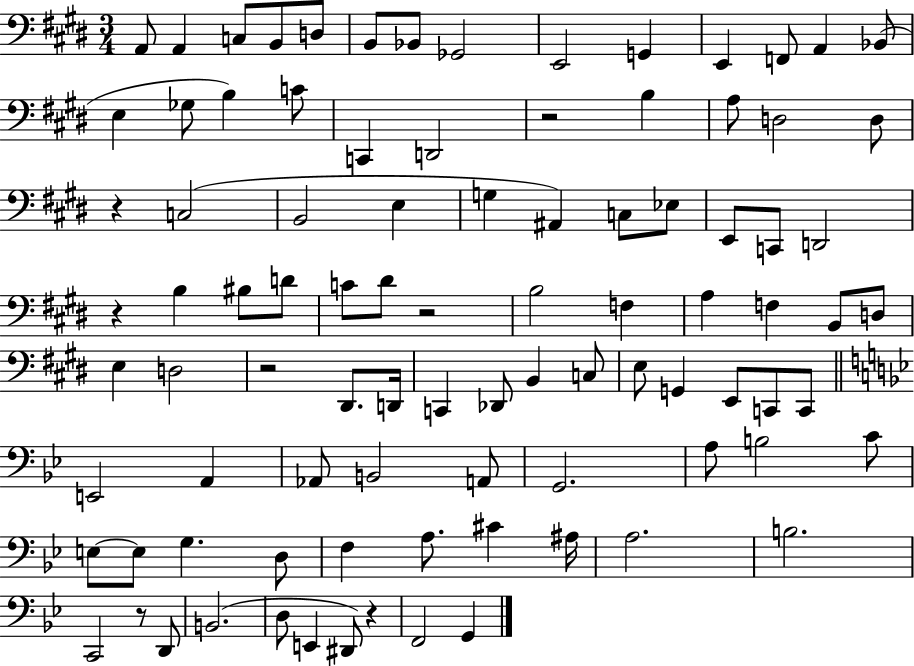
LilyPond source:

{
  \clef bass
  \numericTimeSignature
  \time 3/4
  \key e \major
  a,8 a,4 c8 b,8 d8 | b,8 bes,8 ges,2 | e,2 g,4 | e,4 f,8 a,4 bes,8( | \break e4 ges8 b4) c'8 | c,4 d,2 | r2 b4 | a8 d2 d8 | \break r4 c2( | b,2 e4 | g4 ais,4) c8 ees8 | e,8 c,8 d,2 | \break r4 b4 bis8 d'8 | c'8 dis'8 r2 | b2 f4 | a4 f4 b,8 d8 | \break e4 d2 | r2 dis,8. d,16 | c,4 des,8 b,4 c8 | e8 g,4 e,8 c,8 c,8 | \break \bar "||" \break \key bes \major e,2 a,4 | aes,8 b,2 a,8 | g,2. | a8 b2 c'8 | \break e8~ e8 g4. d8 | f4 a8. cis'4 ais16 | a2. | b2. | \break c,2 r8 d,8 | b,2.( | d8 e,4 dis,8) r4 | f,2 g,4 | \break \bar "|."
}